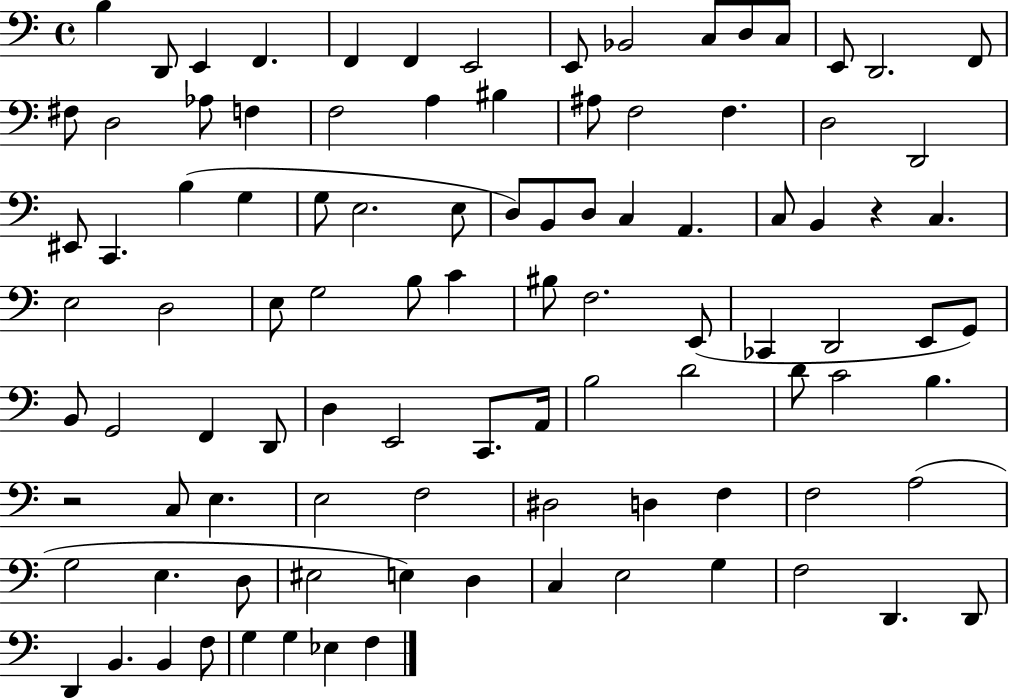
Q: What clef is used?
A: bass